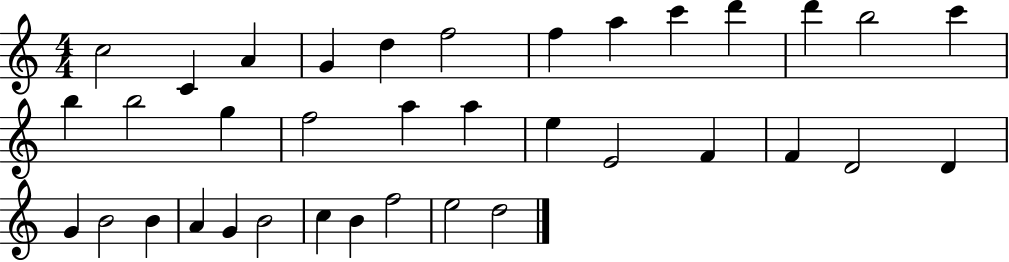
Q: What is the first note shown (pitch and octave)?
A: C5